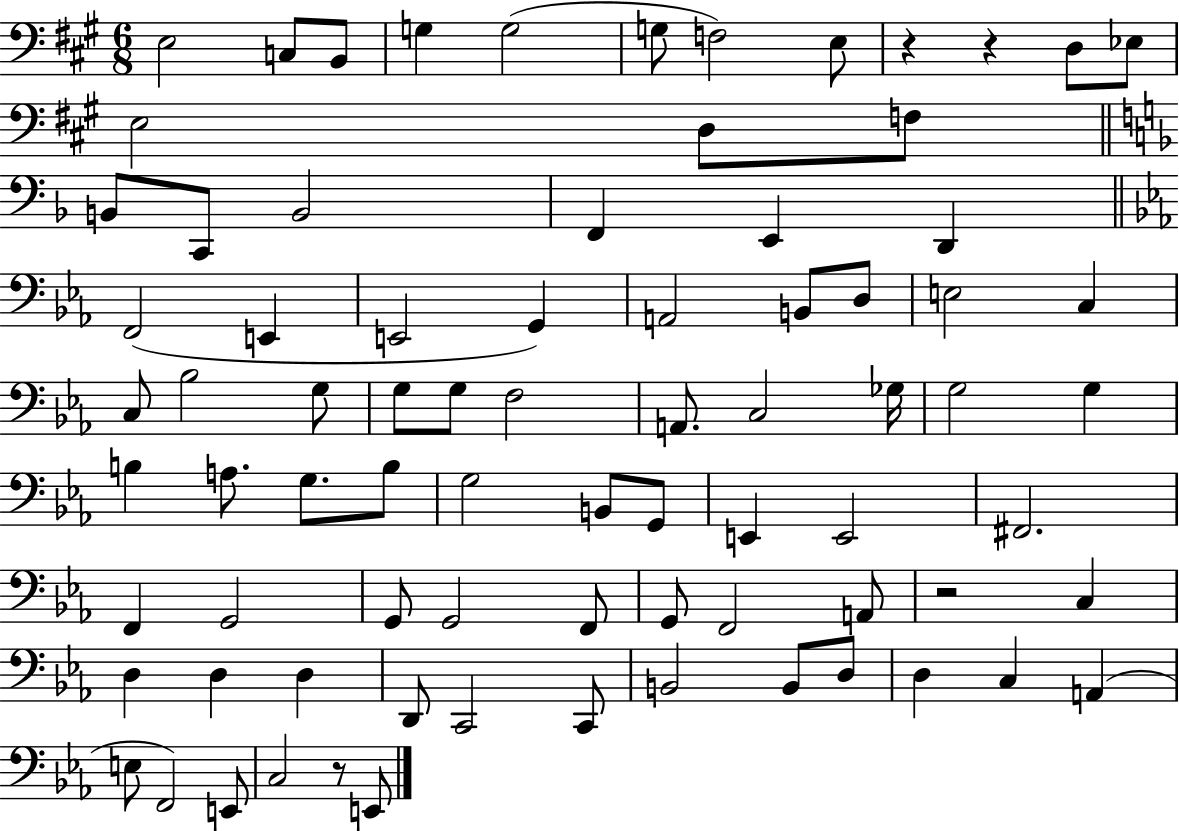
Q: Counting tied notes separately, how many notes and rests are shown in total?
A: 79